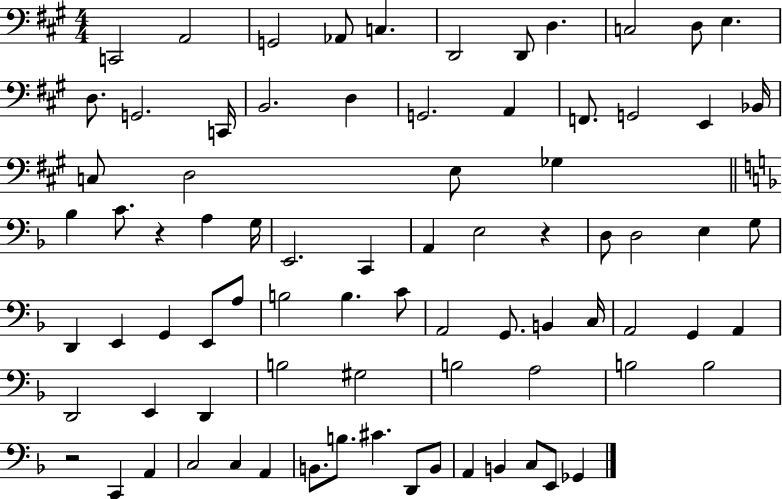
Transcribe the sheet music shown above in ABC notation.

X:1
T:
M:4/4
L:1/8
K:A clef=bass
=C,,4 A,,4 | =G,,4 _A,, =C,3 | D,,4 D,, D,3 | =C,4 D, E,3 |
D,3/2 =G,,6 =C,,/2 | B,,6 D,2 | =G,,6 A,,2 | =F,,3/2 =G,,4 E,,2 _B,,/2 |
=C, D,4 E, _G,2 ||
K:F clef=bass
B,2 C3/2 z2 A,2 G,/2 | E,,6 C,,2 | A,,2 E,4 z2 | D, D,4 E,2 G, |
D,,2 E,,2 G,,2 E,, A, | =B,4 =B,3 C | A,,4 G,,3/2 =B,,2 C,/2 | A,,4 G,,2 A,,2 |
D,,4 E,,2 D,,2 | =B,4 ^G,4 | =B,4 A,4 | =B,4 =B,4 |
z4 C,,2 A,,2 | C,4 C,2 A,,2 | =B,,3/2 =B,3/2 ^C3 D,, =B,, | A,,2 =B,,2 C, E,, _G,,2 |]